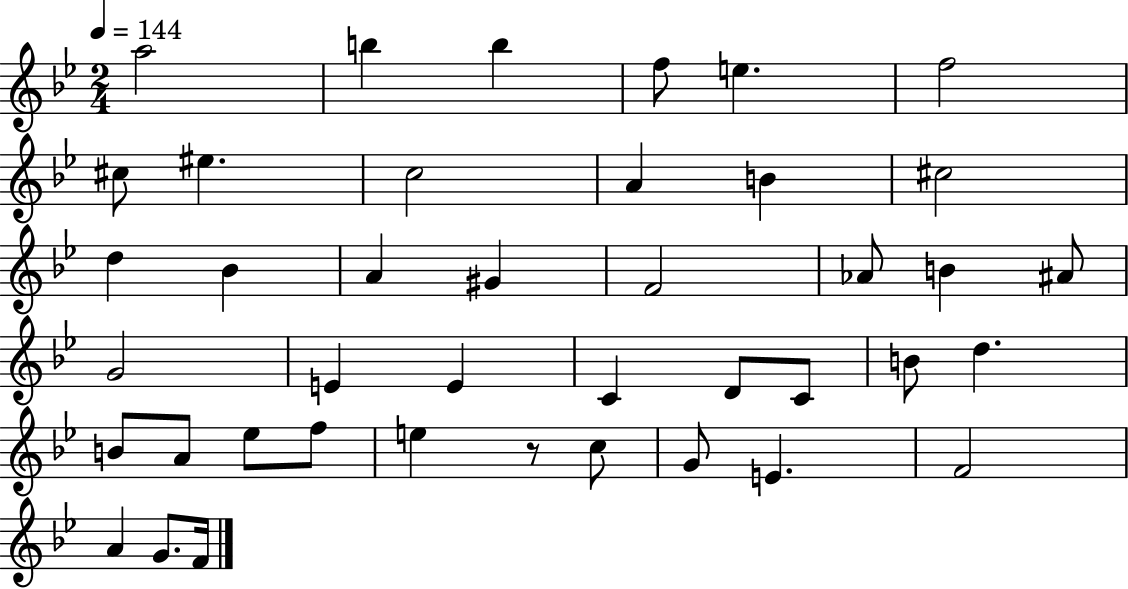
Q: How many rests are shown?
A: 1